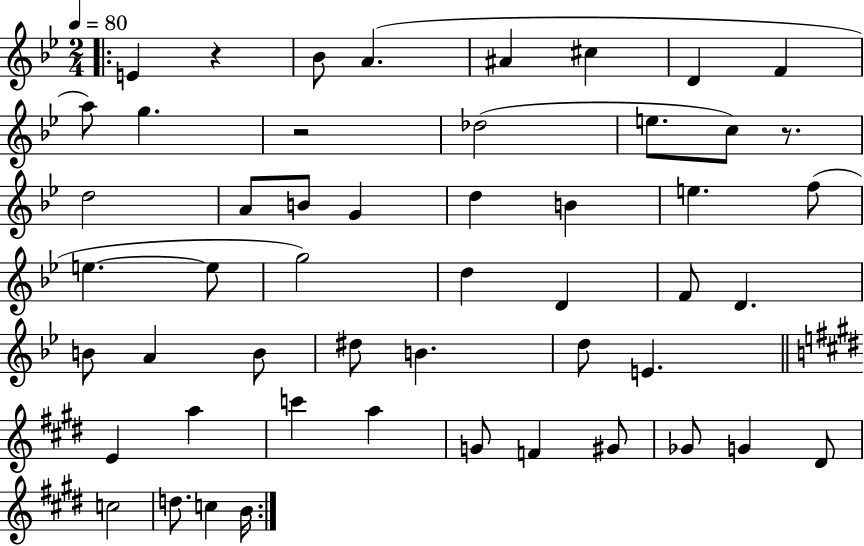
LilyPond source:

{
  \clef treble
  \numericTimeSignature
  \time 2/4
  \key bes \major
  \tempo 4 = 80
  \repeat volta 2 { \bar ".|:" e'4 r4 | bes'8 a'4.( | ais'4 cis''4 | d'4 f'4 | \break a''8) g''4. | r2 | des''2( | e''8. c''8) r8. | \break d''2 | a'8 b'8 g'4 | d''4 b'4 | e''4. f''8( | \break e''4.~ e''8 | g''2) | d''4 d'4 | f'8 d'4. | \break b'8 a'4 b'8 | dis''8 b'4. | d''8 e'4. | \bar "||" \break \key e \major e'4 a''4 | c'''4 a''4 | g'8 f'4 gis'8 | ges'8 g'4 dis'8 | \break c''2 | d''8. c''4 b'16 | }
}